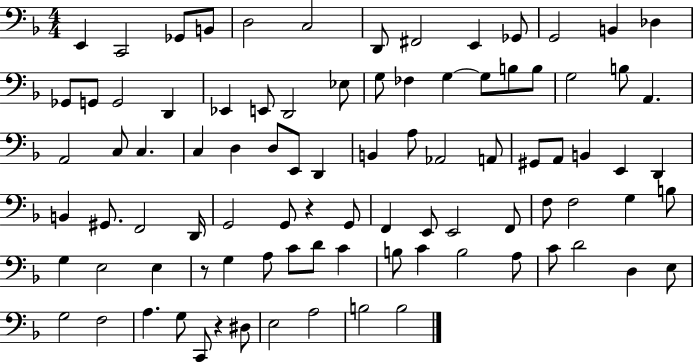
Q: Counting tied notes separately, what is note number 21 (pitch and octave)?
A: Eb3